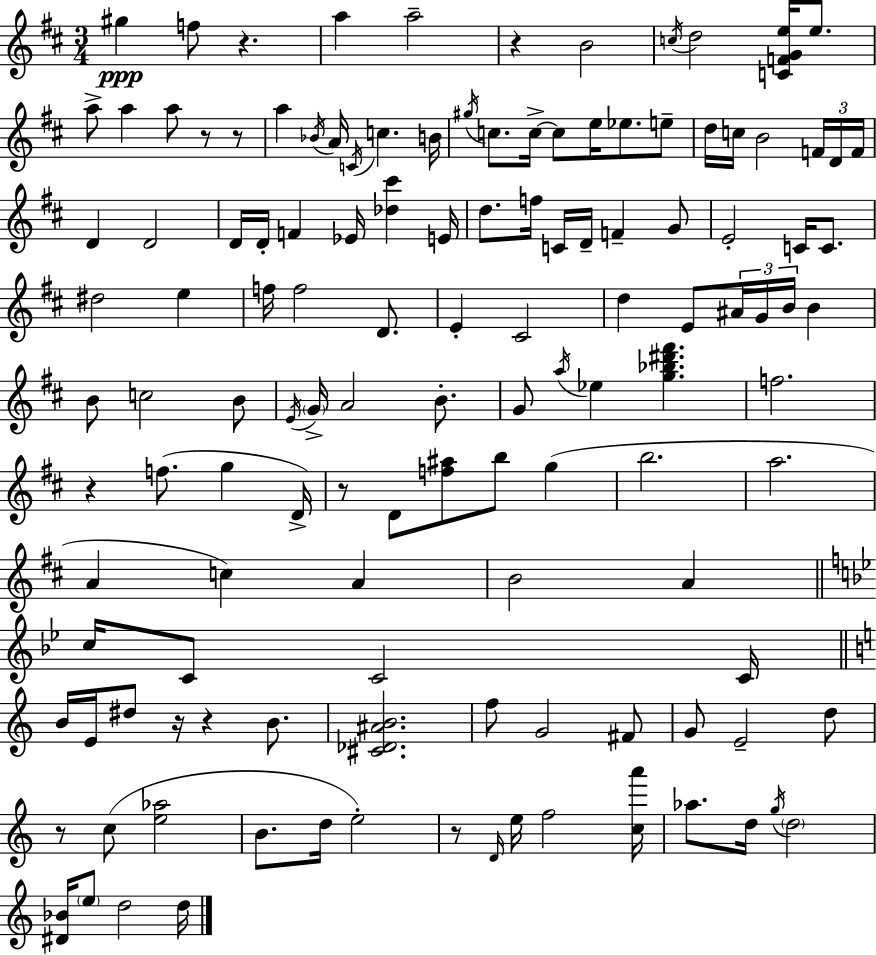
{
  \clef treble
  \numericTimeSignature
  \time 3/4
  \key d \major
  gis''4\ppp f''8 r4. | a''4 a''2-- | r4 b'2 | \acciaccatura { c''16 } d''2 <c' f' g' e''>16 e''8. | \break a''8-> a''4 a''8 r8 r8 | a''4 \acciaccatura { bes'16 } a'16 \acciaccatura { c'16 } c''4. b'16 | \acciaccatura { gis''16 } c''8. c''16->~ c''8 e''16 ees''8. e''8-- | d''16 c''16 b'2 \tuplet 3/2 { f'16 d'16 f'16 } | \break d'4 d'2 | d'16 d'16-. f'4 ees'16 <des'' cis'''>4 e'16 | d''8. f''16 c'16 d'16-- f'4-- g'8 | e'2-. c'16 c'8. | \break dis''2 e''4 | f''16 f''2 d'8. | e'4-. cis'2 | d''4 e'8 \tuplet 3/2 { ais'16 g'16 b'16 } b'4 | \break b'8 c''2 b'8 | \acciaccatura { e'16 } \parenthesize g'16-> a'2 b'8.-. | g'8 \acciaccatura { a''16 } ees''4 <g'' bes'' dis''' fis'''>4. | f''2. | \break r4 f''8.( g''4 d'16->) | r8 d'8 <f'' ais''>8 b''8 g''4( | b''2. | a''2. | \break a'4 c''4) a'4 | b'2 a'4 | \bar "||" \break \key bes \major c''16 c'8 c'2 c'16 | \bar "||" \break \key c \major b'16 e'16 dis''8 r16 r4 b'8. | <cis' des' ais' b'>2. | f''8 g'2 fis'8 | g'8 e'2-- d''8 | \break r8 c''8( <e'' aes''>2 | b'8. d''16 e''2-.) | r8 \grace { d'16 } e''16 f''2 <c'' a'''>16 | aes''8. d''16 \acciaccatura { g''16 } \parenthesize d''2 | \break <dis' bes'>16 \parenthesize e''8 d''2 d''16 | \bar "|."
}